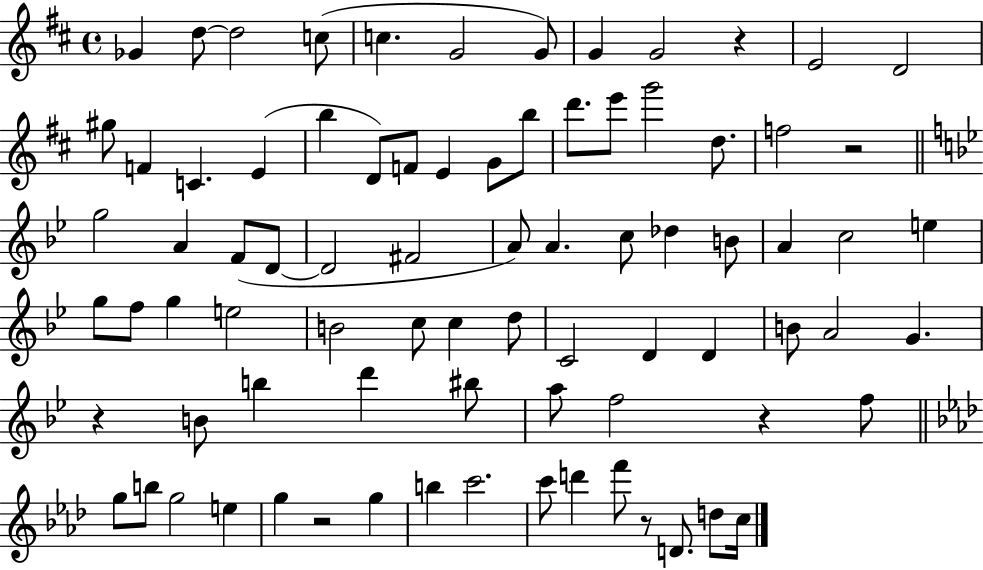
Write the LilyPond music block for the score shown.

{
  \clef treble
  \time 4/4
  \defaultTimeSignature
  \key d \major
  ges'4 d''8~ d''2 c''8( | c''4. g'2 g'8) | g'4 g'2 r4 | e'2 d'2 | \break gis''8 f'4 c'4. e'4( | b''4 d'8) f'8 e'4 g'8 b''8 | d'''8. e'''8 g'''2 d''8. | f''2 r2 | \break \bar "||" \break \key bes \major g''2 a'4 f'8( d'8~ | d'2 fis'2 | a'8) a'4. c''8 des''4 b'8 | a'4 c''2 e''4 | \break g''8 f''8 g''4 e''2 | b'2 c''8 c''4 d''8 | c'2 d'4 d'4 | b'8 a'2 g'4. | \break r4 b'8 b''4 d'''4 bis''8 | a''8 f''2 r4 f''8 | \bar "||" \break \key aes \major g''8 b''8 g''2 e''4 | g''4 r2 g''4 | b''4 c'''2. | c'''8 d'''4 f'''8 r8 d'8. d''8 c''16 | \break \bar "|."
}